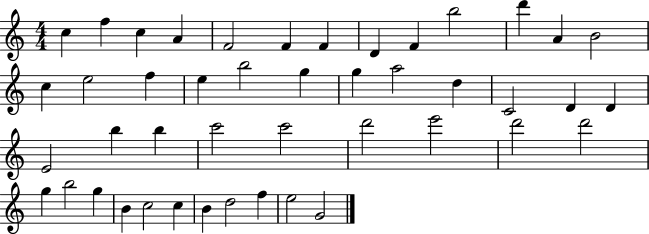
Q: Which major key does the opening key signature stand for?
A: C major